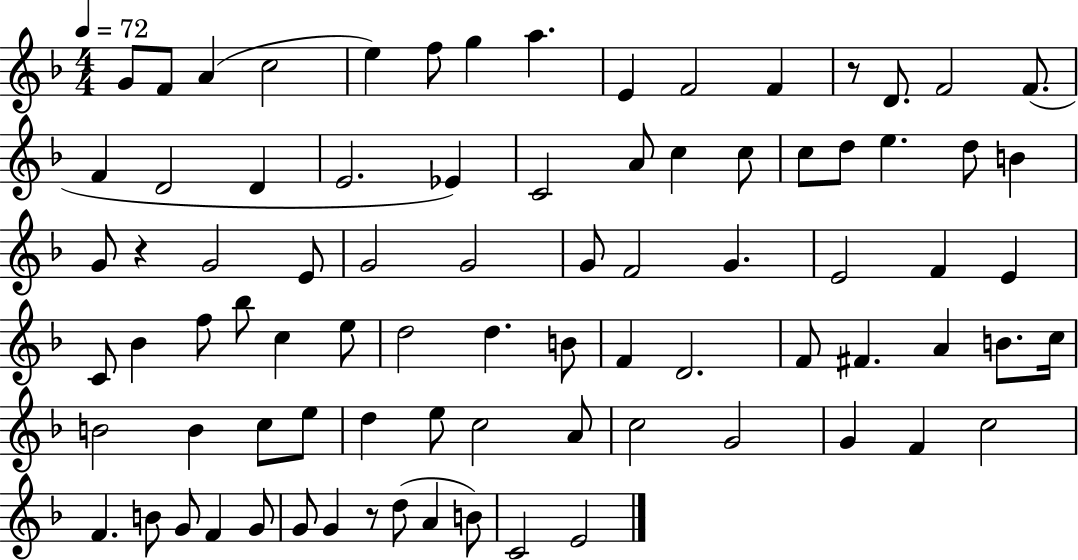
X:1
T:
M:4/4
L:1/8
Q:1/4=72
K:F
G F (A2 c4 | e2) f g2 a3 | E2 F4 F2 | z D3/2 F4 (F3/2 |
F2 D4 D2 | E6 _E2) | C4 A c2 c | c d e3 d =B2 |
G z2 G4 E | G4 G4 | G F4 G3 | E4 F2 E2 |
C B2 f b c2 e | d4 d3 =B | F2 D6 | F ^F3 A2 =B3/2 c/2 |
=B4 =B2 c e | d2 e c4 A | c4 G4 | G2 F2 c4 |
F3 =B G F2 G | G G2 z (d A2 =B) | C4 E4 |]